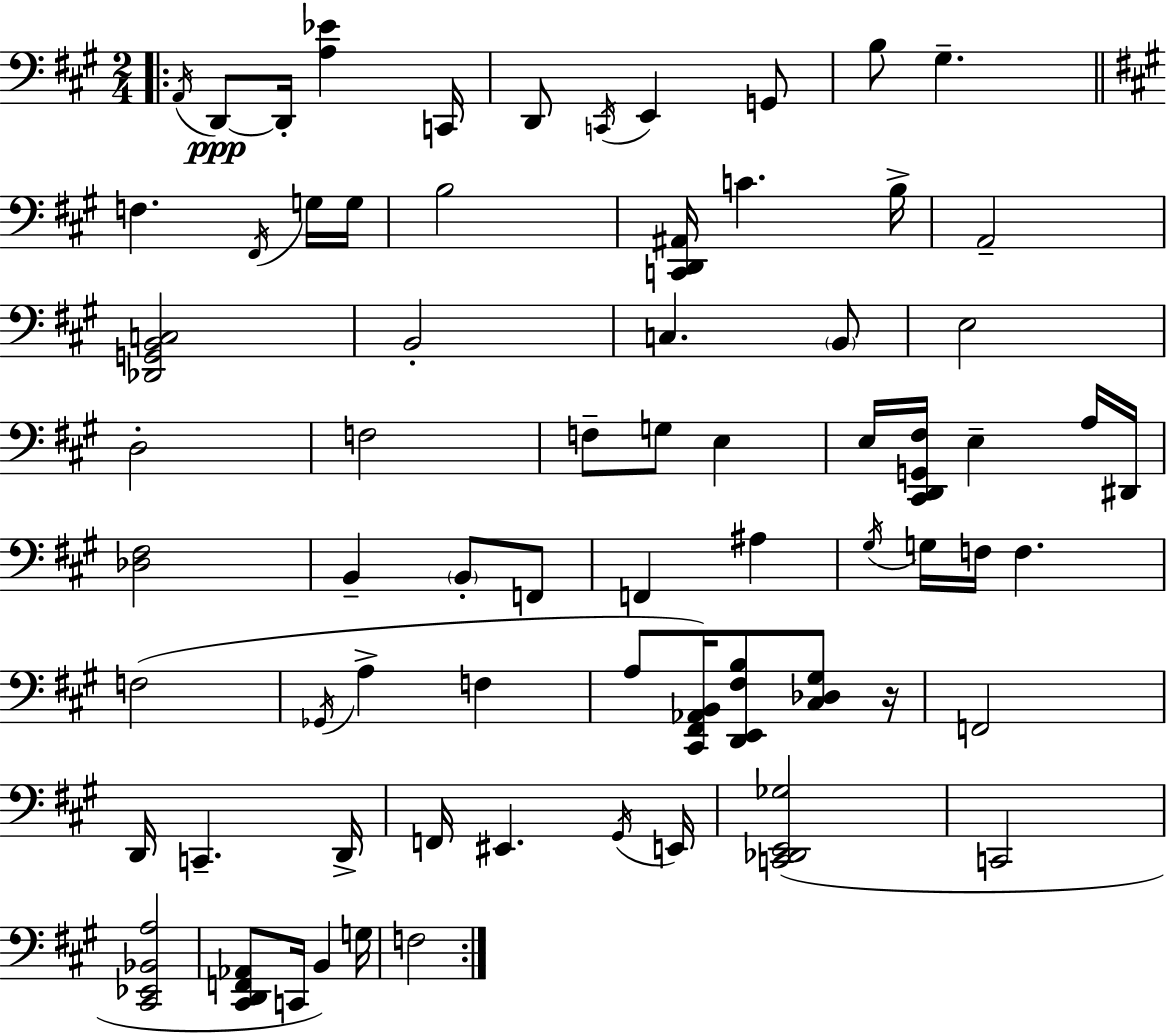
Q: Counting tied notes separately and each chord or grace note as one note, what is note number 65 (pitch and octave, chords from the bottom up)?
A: [C#2,D2,F2,Ab2]